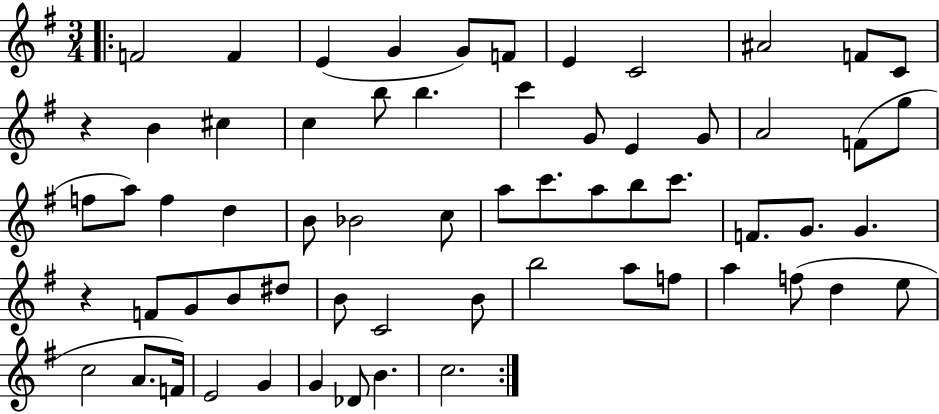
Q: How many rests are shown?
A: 2